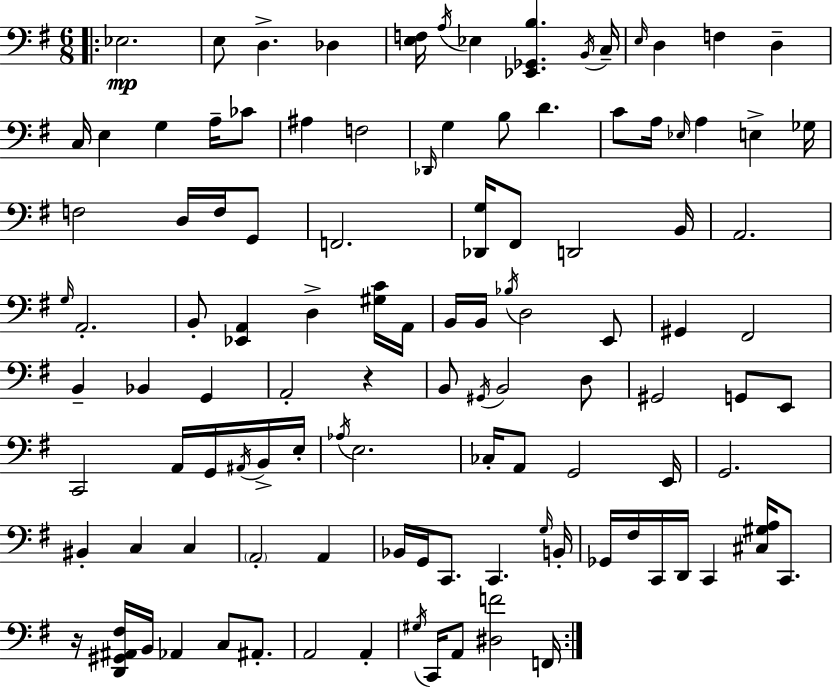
Eb3/h. E3/e D3/q. Db3/q [E3,F3]/s {A3/s} Eb3/q [Eb2,Gb2,B3]/q. {B2/s} C3/s {E3/s} D3/q F3/q D3/q C3/s E3/q G3/q A3/s Cb4/e A#3/q F3/h {Db2/s} G3/q B3/e D4/q. C4/e A3/s {Eb3/s} A3/q E3/q Gb3/s F3/h D3/s F3/s G2/e F2/h. [Db2,G3]/s F#2/e D2/h B2/s A2/h. {G3/s} A2/h. B2/e [Eb2,A2]/q D3/q [G#3,C4]/s A2/s B2/s B2/s {Bb3/s} D3/h E2/e G#2/q F#2/h B2/q Bb2/q G2/q A2/h R/q B2/e {G#2/s} B2/h D3/e G#2/h G2/e E2/e C2/h A2/s G2/s {A#2/s} B2/s E3/s {Ab3/s} E3/h. Cb3/s A2/e G2/h E2/s G2/h. B#2/q C3/q C3/q A2/h A2/q Bb2/s G2/s C2/e. C2/q. {G3/s} B2/s Gb2/s F#3/s C2/s D2/s C2/q [C#3,G#3,A3]/s C2/e. R/s [D2,G#2,A#2,F#3]/s B2/s Ab2/q C3/e A#2/e. A2/h A2/q {G#3/s} C2/s A2/e [D#3,F4]/h F2/s